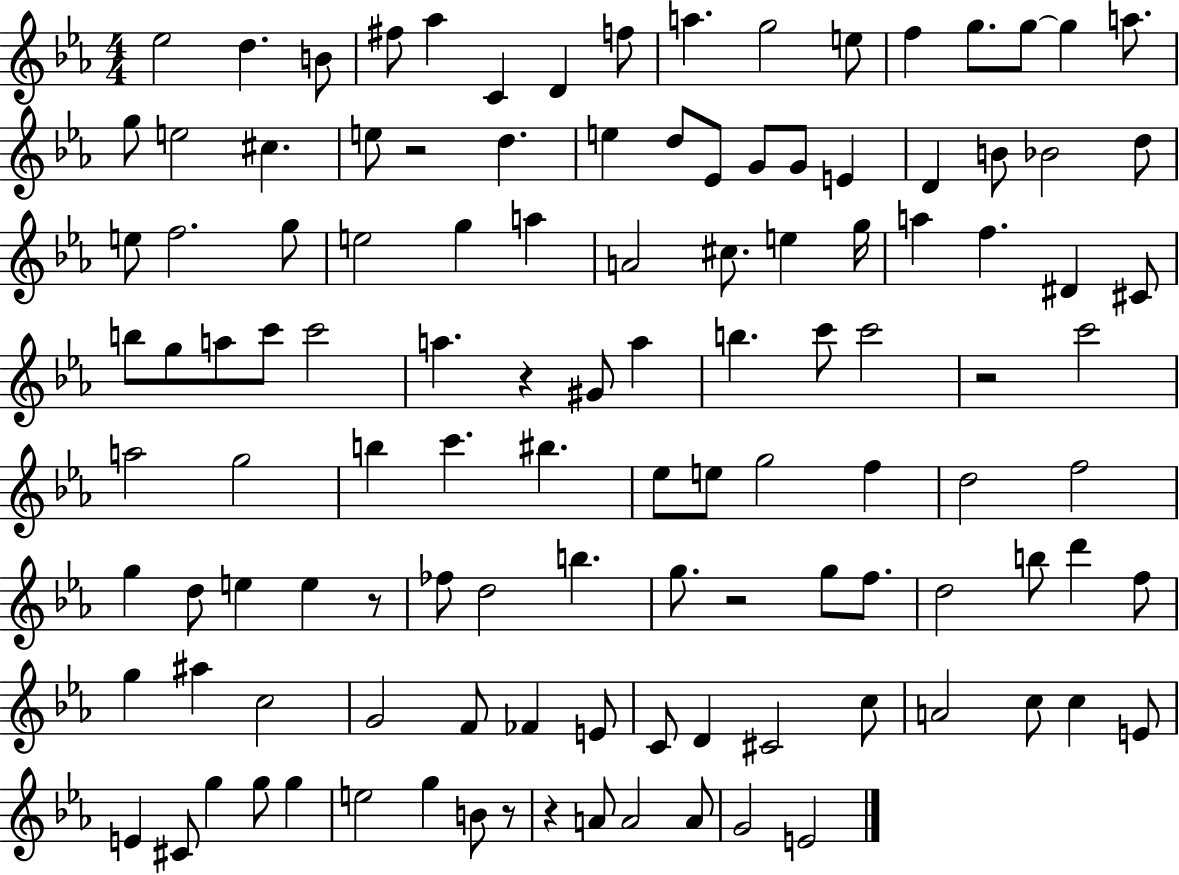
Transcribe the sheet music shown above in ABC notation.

X:1
T:
M:4/4
L:1/8
K:Eb
e4 d3 =B | ^f a2 C2 D2 =f | =a3 g4 =e | f2 g3/2 g- g2 =a3/2 |
g =e4 ^c3 | =e z4 d3 | =e2 d _E G G =E2 | D2 =B _B4 d |
=e f6 g | =e4 g2 =a2 | =A4 ^c3/2 =e2 g/2 | =a2 f3 ^D2 ^C |
=b g =a c' c'4 | =a3 z2 ^G =a2 | =b3 c' c'4 | z4 c'4 |
=a4 g4 | =b2 c'3 ^b3 | e =e g4 f2 | d4 f4 |
g2 d =e2 =e2 z | _f d4 =b3 | g3/2 z4 g f3/2 | d4 =b d'2 f |
g2 ^a2 c4 | G4 F _F2 =E | C D2 ^C4 =c | =A4 c c2 =E |
=E2 ^C g2 g g2 | =e4 g2 =B z | z2 =A =A4 =A | G4 =E4 |]